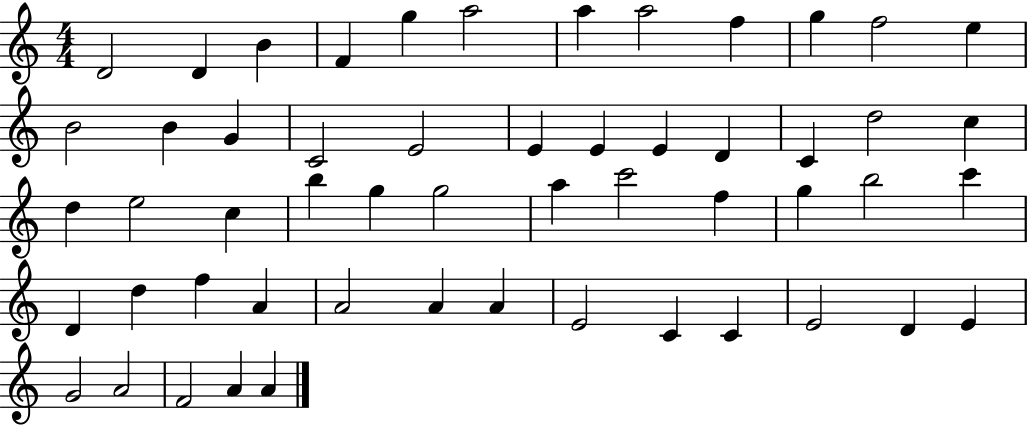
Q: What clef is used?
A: treble